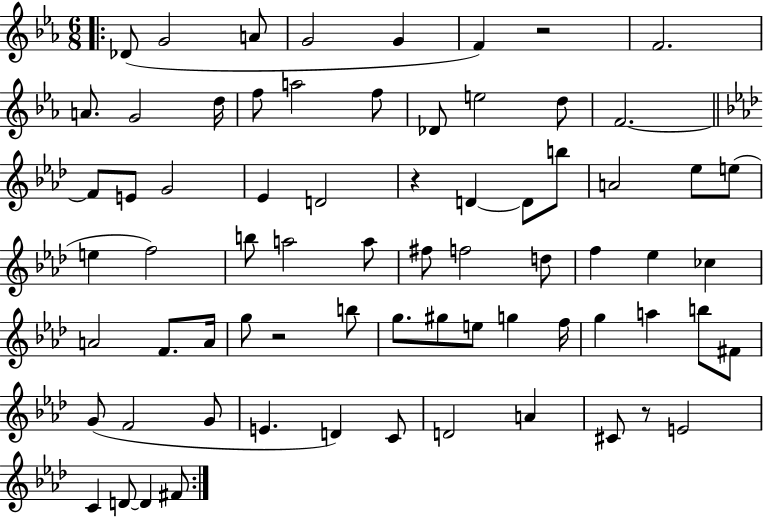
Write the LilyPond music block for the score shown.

{
  \clef treble
  \numericTimeSignature
  \time 6/8
  \key ees \major
  \repeat volta 2 { \bar ".|:" des'8( g'2 a'8 | g'2 g'4 | f'4) r2 | f'2. | \break a'8. g'2 d''16 | f''8 a''2 f''8 | des'8 e''2 d''8 | f'2.~ | \break \bar "||" \break \key aes \major f'8 e'8 g'2 | ees'4 d'2 | r4 d'4~ d'8 b''8 | a'2 ees''8 e''8( | \break e''4 f''2) | b''8 a''2 a''8 | fis''8 f''2 d''8 | f''4 ees''4 ces''4 | \break a'2 f'8. a'16 | g''8 r2 b''8 | g''8. gis''8 e''8 g''4 f''16 | g''4 a''4 b''8 fis'8 | \break g'8( f'2 g'8 | e'4. d'4) c'8 | d'2 a'4 | cis'8 r8 e'2 | \break c'4 d'8~ d'4 fis'8 | }
}